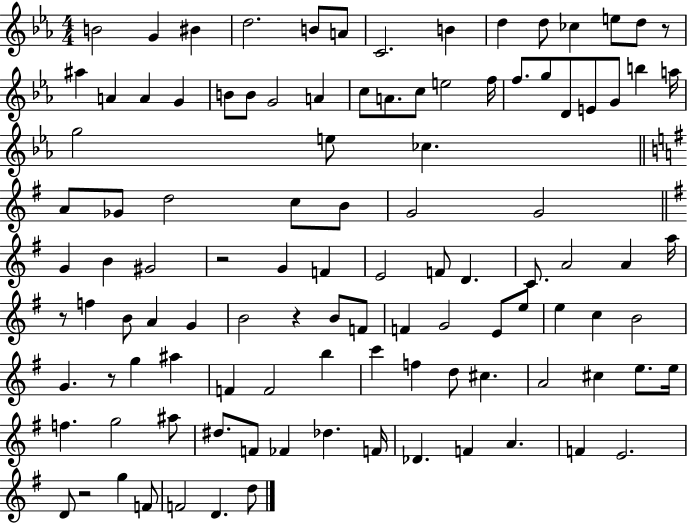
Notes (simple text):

B4/h G4/q B#4/q D5/h. B4/e A4/e C4/h. B4/q D5/q D5/e Cb5/q E5/e D5/e R/e A#5/q A4/q A4/q G4/q B4/e B4/e G4/h A4/q C5/e A4/e. C5/e E5/h F5/s F5/e. G5/e D4/e E4/e G4/e B5/q A5/s G5/h E5/e Cb5/q. A4/e Gb4/e D5/h C5/e B4/e G4/h G4/h G4/q B4/q G#4/h R/h G4/q F4/q E4/h F4/e D4/q. C4/e. A4/h A4/q A5/s R/e F5/q B4/e A4/q G4/q B4/h R/q B4/e F4/e F4/q G4/h E4/e E5/e E5/q C5/q B4/h G4/q. R/e G5/q A#5/q F4/q F4/h B5/q C6/q F5/q D5/e C#5/q. A4/h C#5/q E5/e. E5/s F5/q. G5/h A#5/e D#5/e. F4/e Fb4/q Db5/q. F4/s Db4/q. F4/q A4/q. F4/q E4/h. D4/e R/h G5/q F4/e F4/h D4/q. D5/e